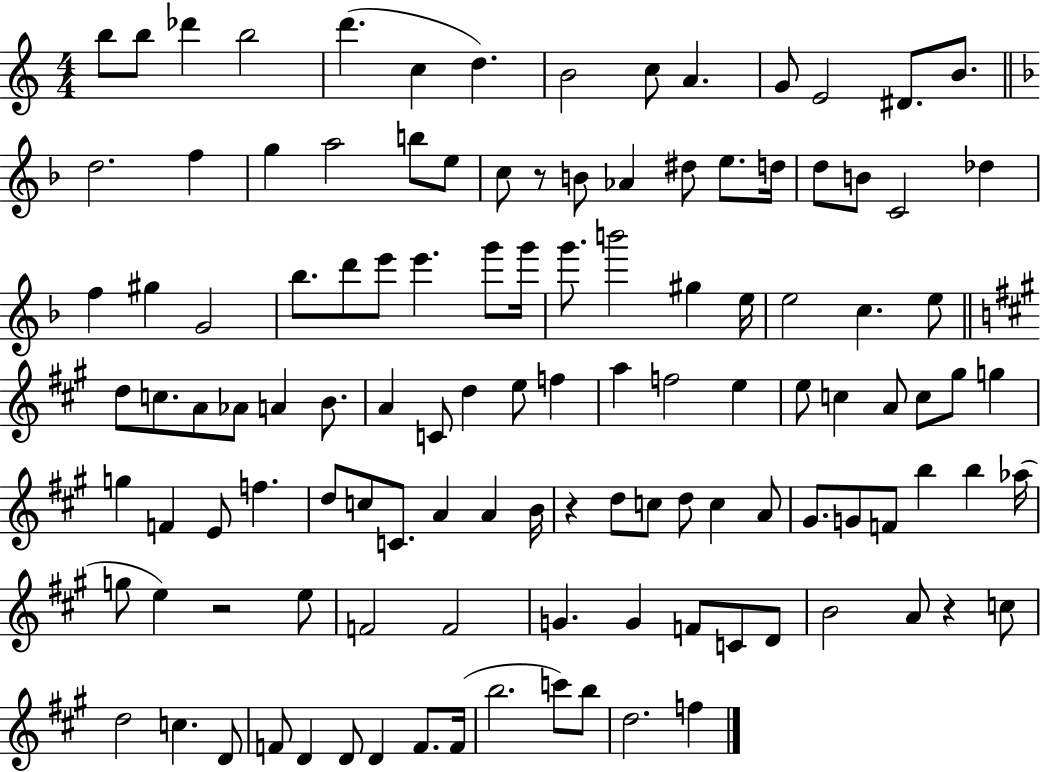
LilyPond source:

{
  \clef treble
  \numericTimeSignature
  \time 4/4
  \key c \major
  b''8 b''8 des'''4 b''2 | d'''4.( c''4 d''4.) | b'2 c''8 a'4. | g'8 e'2 dis'8. b'8. | \break \bar "||" \break \key d \minor d''2. f''4 | g''4 a''2 b''8 e''8 | c''8 r8 b'8 aes'4 dis''8 e''8. d''16 | d''8 b'8 c'2 des''4 | \break f''4 gis''4 g'2 | bes''8. d'''8 e'''8 e'''4. g'''8 g'''16 | g'''8. b'''2 gis''4 e''16 | e''2 c''4. e''8 | \break \bar "||" \break \key a \major d''8 c''8. a'8 aes'8 a'4 b'8. | a'4 c'8 d''4 e''8 f''4 | a''4 f''2 e''4 | e''8 c''4 a'8 c''8 gis''8 g''4 | \break g''4 f'4 e'8 f''4. | d''8 c''8 c'8. a'4 a'4 b'16 | r4 d''8 c''8 d''8 c''4 a'8 | gis'8. g'8 f'8 b''4 b''4 aes''16( | \break g''8 e''4) r2 e''8 | f'2 f'2 | g'4. g'4 f'8 c'8 d'8 | b'2 a'8 r4 c''8 | \break d''2 c''4. d'8 | f'8 d'4 d'8 d'4 f'8. f'16( | b''2. c'''8) b''8 | d''2. f''4 | \break \bar "|."
}